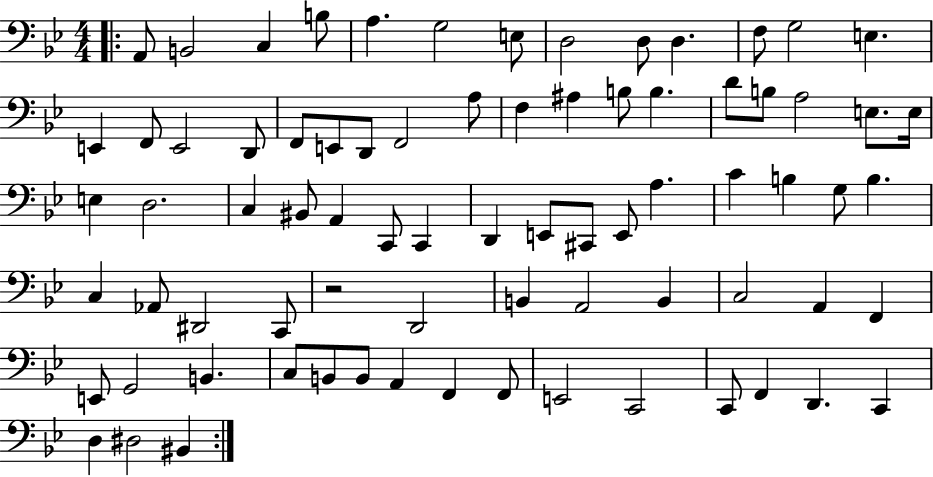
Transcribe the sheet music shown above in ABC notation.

X:1
T:
M:4/4
L:1/8
K:Bb clef=bass
|: A,, =B,,4 C,2 =B, | A,3 G,4 =E, | D,4 D, D,3 | F, G,4 =E,3 |
=E,,2 F,, =E,,4 D,, | F,, =E,, D,, F,,4 A, | F,2 ^A,2 =B, =B,3 | D =B, A,4 =E,3/2 =E,/2 |
=E,2 D,6 | C,2 ^B,, A,,2 C,, C,,2 | D,,2 =E,, ^C,, =E,, A,3 | C2 =B,2 G, =B,3 |
C,2 _A,, ^D,,4 C,, | z4 D,,4 | =B,,2 A,,4 =B,,2 | C,4 A,,2 F,,2 |
=E,, G,,4 =B,,3 | C, =B,, =B,, A,,2 F,,2 F,, | =E,,4 C,,4 | C,, F,,2 D,,3 C,,2 |
D,2 ^D,4 ^B,,2 :|